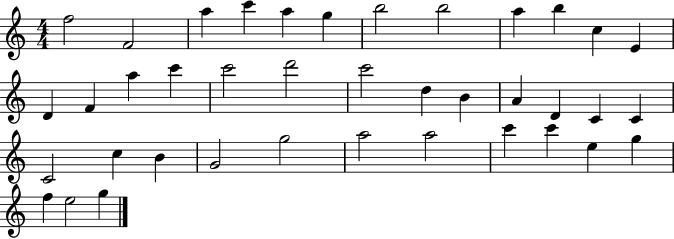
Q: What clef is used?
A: treble